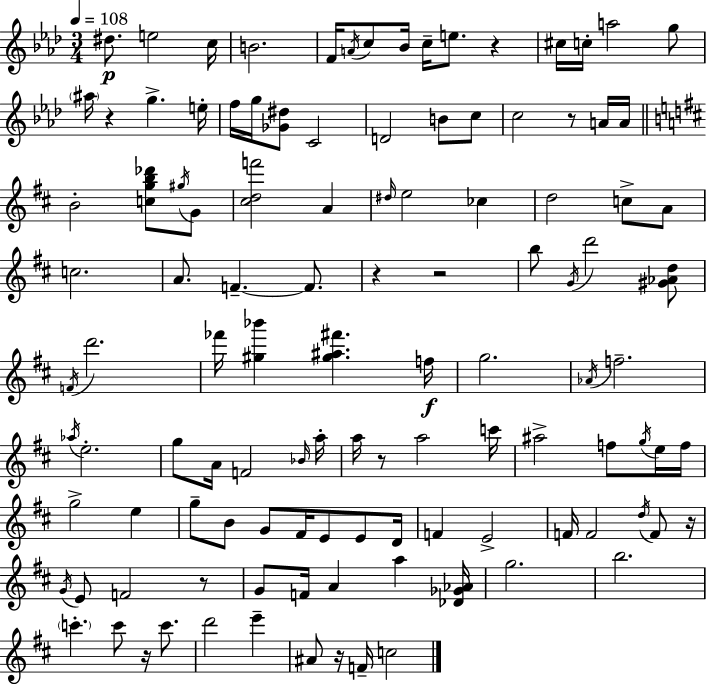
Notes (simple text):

D#5/e. E5/h C5/s B4/h. F4/s {A4/s} C5/e Bb4/s C5/s E5/e. R/q C#5/s C5/s A5/h G5/e A#5/s R/q G5/q. E5/s F5/s G5/s [Gb4,D#5]/e C4/h D4/h B4/e C5/e C5/h R/e A4/s A4/s B4/h [C5,G5,B5,Db6]/e {G#5/s} G4/e [C#5,D5,F6]/h A4/q {D#5/s} E5/h Cb5/q D5/h C5/e A4/e C5/h. A4/e. F4/q. F4/e. R/q R/h B5/e {G4/s} D6/h [G#4,Ab4,D5]/e {F4/s} D6/h. Fb6/s [G#5,Bb6]/q [G#5,A#5,F#6]/q. F5/s G5/h. {Ab4/s} F5/h. {Ab5/s} E5/h. G5/e A4/s F4/h {Bb4/s} A5/s A5/s R/e A5/h C6/s A#5/h F5/e {G5/s} E5/s F5/s G5/h E5/q G5/e B4/e G4/e F#4/s E4/e E4/e D4/s F4/q E4/h F4/s F4/h {D5/s} F4/e R/s {G4/s} E4/e F4/h R/e G4/e F4/s A4/q A5/q [Db4,Gb4,Ab4]/s G5/h. B5/h. C6/q. C6/e R/s C6/e. D6/h E6/q A#4/e R/s F4/s C5/h